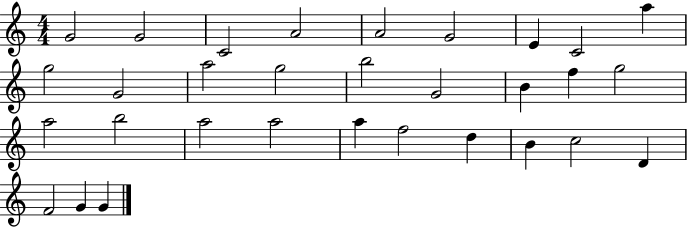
X:1
T:
M:4/4
L:1/8
K:C
G4 G4 | C4 A4 | A4 G4 | E2 C4 a2 |
g4 G4 | a4 g4 | b4 G4 | B2 f2 g4 |
a4 b4 | a4 a4 | a2 f4 d2 | B2 c4 D2 |
F4 G2 G2 |]